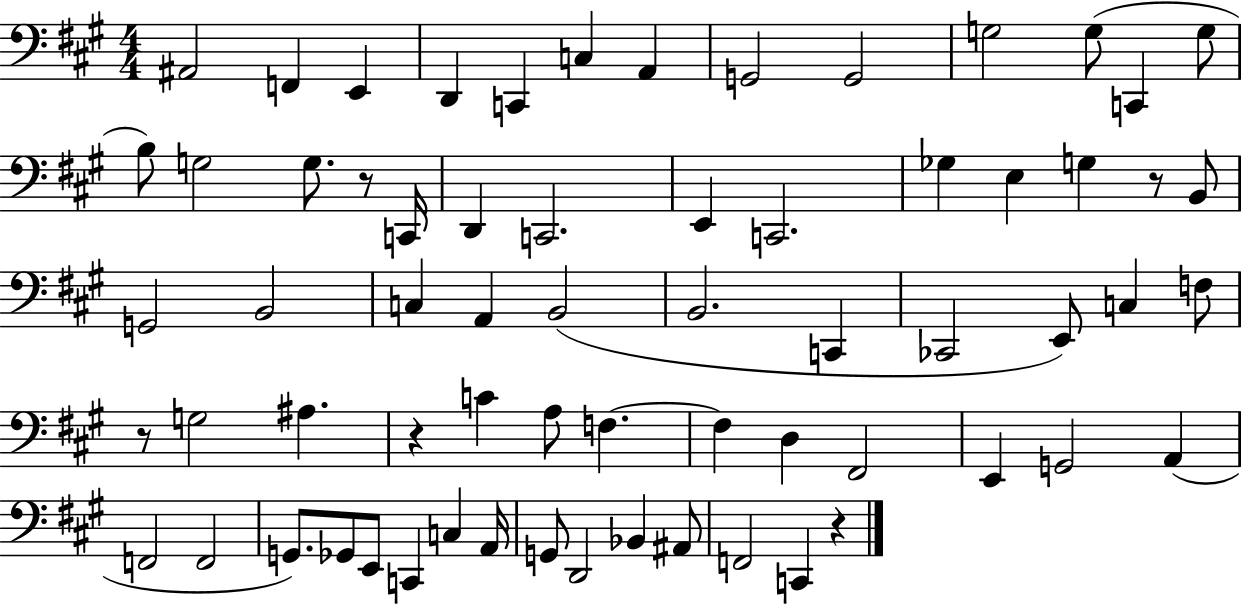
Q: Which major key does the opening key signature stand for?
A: A major